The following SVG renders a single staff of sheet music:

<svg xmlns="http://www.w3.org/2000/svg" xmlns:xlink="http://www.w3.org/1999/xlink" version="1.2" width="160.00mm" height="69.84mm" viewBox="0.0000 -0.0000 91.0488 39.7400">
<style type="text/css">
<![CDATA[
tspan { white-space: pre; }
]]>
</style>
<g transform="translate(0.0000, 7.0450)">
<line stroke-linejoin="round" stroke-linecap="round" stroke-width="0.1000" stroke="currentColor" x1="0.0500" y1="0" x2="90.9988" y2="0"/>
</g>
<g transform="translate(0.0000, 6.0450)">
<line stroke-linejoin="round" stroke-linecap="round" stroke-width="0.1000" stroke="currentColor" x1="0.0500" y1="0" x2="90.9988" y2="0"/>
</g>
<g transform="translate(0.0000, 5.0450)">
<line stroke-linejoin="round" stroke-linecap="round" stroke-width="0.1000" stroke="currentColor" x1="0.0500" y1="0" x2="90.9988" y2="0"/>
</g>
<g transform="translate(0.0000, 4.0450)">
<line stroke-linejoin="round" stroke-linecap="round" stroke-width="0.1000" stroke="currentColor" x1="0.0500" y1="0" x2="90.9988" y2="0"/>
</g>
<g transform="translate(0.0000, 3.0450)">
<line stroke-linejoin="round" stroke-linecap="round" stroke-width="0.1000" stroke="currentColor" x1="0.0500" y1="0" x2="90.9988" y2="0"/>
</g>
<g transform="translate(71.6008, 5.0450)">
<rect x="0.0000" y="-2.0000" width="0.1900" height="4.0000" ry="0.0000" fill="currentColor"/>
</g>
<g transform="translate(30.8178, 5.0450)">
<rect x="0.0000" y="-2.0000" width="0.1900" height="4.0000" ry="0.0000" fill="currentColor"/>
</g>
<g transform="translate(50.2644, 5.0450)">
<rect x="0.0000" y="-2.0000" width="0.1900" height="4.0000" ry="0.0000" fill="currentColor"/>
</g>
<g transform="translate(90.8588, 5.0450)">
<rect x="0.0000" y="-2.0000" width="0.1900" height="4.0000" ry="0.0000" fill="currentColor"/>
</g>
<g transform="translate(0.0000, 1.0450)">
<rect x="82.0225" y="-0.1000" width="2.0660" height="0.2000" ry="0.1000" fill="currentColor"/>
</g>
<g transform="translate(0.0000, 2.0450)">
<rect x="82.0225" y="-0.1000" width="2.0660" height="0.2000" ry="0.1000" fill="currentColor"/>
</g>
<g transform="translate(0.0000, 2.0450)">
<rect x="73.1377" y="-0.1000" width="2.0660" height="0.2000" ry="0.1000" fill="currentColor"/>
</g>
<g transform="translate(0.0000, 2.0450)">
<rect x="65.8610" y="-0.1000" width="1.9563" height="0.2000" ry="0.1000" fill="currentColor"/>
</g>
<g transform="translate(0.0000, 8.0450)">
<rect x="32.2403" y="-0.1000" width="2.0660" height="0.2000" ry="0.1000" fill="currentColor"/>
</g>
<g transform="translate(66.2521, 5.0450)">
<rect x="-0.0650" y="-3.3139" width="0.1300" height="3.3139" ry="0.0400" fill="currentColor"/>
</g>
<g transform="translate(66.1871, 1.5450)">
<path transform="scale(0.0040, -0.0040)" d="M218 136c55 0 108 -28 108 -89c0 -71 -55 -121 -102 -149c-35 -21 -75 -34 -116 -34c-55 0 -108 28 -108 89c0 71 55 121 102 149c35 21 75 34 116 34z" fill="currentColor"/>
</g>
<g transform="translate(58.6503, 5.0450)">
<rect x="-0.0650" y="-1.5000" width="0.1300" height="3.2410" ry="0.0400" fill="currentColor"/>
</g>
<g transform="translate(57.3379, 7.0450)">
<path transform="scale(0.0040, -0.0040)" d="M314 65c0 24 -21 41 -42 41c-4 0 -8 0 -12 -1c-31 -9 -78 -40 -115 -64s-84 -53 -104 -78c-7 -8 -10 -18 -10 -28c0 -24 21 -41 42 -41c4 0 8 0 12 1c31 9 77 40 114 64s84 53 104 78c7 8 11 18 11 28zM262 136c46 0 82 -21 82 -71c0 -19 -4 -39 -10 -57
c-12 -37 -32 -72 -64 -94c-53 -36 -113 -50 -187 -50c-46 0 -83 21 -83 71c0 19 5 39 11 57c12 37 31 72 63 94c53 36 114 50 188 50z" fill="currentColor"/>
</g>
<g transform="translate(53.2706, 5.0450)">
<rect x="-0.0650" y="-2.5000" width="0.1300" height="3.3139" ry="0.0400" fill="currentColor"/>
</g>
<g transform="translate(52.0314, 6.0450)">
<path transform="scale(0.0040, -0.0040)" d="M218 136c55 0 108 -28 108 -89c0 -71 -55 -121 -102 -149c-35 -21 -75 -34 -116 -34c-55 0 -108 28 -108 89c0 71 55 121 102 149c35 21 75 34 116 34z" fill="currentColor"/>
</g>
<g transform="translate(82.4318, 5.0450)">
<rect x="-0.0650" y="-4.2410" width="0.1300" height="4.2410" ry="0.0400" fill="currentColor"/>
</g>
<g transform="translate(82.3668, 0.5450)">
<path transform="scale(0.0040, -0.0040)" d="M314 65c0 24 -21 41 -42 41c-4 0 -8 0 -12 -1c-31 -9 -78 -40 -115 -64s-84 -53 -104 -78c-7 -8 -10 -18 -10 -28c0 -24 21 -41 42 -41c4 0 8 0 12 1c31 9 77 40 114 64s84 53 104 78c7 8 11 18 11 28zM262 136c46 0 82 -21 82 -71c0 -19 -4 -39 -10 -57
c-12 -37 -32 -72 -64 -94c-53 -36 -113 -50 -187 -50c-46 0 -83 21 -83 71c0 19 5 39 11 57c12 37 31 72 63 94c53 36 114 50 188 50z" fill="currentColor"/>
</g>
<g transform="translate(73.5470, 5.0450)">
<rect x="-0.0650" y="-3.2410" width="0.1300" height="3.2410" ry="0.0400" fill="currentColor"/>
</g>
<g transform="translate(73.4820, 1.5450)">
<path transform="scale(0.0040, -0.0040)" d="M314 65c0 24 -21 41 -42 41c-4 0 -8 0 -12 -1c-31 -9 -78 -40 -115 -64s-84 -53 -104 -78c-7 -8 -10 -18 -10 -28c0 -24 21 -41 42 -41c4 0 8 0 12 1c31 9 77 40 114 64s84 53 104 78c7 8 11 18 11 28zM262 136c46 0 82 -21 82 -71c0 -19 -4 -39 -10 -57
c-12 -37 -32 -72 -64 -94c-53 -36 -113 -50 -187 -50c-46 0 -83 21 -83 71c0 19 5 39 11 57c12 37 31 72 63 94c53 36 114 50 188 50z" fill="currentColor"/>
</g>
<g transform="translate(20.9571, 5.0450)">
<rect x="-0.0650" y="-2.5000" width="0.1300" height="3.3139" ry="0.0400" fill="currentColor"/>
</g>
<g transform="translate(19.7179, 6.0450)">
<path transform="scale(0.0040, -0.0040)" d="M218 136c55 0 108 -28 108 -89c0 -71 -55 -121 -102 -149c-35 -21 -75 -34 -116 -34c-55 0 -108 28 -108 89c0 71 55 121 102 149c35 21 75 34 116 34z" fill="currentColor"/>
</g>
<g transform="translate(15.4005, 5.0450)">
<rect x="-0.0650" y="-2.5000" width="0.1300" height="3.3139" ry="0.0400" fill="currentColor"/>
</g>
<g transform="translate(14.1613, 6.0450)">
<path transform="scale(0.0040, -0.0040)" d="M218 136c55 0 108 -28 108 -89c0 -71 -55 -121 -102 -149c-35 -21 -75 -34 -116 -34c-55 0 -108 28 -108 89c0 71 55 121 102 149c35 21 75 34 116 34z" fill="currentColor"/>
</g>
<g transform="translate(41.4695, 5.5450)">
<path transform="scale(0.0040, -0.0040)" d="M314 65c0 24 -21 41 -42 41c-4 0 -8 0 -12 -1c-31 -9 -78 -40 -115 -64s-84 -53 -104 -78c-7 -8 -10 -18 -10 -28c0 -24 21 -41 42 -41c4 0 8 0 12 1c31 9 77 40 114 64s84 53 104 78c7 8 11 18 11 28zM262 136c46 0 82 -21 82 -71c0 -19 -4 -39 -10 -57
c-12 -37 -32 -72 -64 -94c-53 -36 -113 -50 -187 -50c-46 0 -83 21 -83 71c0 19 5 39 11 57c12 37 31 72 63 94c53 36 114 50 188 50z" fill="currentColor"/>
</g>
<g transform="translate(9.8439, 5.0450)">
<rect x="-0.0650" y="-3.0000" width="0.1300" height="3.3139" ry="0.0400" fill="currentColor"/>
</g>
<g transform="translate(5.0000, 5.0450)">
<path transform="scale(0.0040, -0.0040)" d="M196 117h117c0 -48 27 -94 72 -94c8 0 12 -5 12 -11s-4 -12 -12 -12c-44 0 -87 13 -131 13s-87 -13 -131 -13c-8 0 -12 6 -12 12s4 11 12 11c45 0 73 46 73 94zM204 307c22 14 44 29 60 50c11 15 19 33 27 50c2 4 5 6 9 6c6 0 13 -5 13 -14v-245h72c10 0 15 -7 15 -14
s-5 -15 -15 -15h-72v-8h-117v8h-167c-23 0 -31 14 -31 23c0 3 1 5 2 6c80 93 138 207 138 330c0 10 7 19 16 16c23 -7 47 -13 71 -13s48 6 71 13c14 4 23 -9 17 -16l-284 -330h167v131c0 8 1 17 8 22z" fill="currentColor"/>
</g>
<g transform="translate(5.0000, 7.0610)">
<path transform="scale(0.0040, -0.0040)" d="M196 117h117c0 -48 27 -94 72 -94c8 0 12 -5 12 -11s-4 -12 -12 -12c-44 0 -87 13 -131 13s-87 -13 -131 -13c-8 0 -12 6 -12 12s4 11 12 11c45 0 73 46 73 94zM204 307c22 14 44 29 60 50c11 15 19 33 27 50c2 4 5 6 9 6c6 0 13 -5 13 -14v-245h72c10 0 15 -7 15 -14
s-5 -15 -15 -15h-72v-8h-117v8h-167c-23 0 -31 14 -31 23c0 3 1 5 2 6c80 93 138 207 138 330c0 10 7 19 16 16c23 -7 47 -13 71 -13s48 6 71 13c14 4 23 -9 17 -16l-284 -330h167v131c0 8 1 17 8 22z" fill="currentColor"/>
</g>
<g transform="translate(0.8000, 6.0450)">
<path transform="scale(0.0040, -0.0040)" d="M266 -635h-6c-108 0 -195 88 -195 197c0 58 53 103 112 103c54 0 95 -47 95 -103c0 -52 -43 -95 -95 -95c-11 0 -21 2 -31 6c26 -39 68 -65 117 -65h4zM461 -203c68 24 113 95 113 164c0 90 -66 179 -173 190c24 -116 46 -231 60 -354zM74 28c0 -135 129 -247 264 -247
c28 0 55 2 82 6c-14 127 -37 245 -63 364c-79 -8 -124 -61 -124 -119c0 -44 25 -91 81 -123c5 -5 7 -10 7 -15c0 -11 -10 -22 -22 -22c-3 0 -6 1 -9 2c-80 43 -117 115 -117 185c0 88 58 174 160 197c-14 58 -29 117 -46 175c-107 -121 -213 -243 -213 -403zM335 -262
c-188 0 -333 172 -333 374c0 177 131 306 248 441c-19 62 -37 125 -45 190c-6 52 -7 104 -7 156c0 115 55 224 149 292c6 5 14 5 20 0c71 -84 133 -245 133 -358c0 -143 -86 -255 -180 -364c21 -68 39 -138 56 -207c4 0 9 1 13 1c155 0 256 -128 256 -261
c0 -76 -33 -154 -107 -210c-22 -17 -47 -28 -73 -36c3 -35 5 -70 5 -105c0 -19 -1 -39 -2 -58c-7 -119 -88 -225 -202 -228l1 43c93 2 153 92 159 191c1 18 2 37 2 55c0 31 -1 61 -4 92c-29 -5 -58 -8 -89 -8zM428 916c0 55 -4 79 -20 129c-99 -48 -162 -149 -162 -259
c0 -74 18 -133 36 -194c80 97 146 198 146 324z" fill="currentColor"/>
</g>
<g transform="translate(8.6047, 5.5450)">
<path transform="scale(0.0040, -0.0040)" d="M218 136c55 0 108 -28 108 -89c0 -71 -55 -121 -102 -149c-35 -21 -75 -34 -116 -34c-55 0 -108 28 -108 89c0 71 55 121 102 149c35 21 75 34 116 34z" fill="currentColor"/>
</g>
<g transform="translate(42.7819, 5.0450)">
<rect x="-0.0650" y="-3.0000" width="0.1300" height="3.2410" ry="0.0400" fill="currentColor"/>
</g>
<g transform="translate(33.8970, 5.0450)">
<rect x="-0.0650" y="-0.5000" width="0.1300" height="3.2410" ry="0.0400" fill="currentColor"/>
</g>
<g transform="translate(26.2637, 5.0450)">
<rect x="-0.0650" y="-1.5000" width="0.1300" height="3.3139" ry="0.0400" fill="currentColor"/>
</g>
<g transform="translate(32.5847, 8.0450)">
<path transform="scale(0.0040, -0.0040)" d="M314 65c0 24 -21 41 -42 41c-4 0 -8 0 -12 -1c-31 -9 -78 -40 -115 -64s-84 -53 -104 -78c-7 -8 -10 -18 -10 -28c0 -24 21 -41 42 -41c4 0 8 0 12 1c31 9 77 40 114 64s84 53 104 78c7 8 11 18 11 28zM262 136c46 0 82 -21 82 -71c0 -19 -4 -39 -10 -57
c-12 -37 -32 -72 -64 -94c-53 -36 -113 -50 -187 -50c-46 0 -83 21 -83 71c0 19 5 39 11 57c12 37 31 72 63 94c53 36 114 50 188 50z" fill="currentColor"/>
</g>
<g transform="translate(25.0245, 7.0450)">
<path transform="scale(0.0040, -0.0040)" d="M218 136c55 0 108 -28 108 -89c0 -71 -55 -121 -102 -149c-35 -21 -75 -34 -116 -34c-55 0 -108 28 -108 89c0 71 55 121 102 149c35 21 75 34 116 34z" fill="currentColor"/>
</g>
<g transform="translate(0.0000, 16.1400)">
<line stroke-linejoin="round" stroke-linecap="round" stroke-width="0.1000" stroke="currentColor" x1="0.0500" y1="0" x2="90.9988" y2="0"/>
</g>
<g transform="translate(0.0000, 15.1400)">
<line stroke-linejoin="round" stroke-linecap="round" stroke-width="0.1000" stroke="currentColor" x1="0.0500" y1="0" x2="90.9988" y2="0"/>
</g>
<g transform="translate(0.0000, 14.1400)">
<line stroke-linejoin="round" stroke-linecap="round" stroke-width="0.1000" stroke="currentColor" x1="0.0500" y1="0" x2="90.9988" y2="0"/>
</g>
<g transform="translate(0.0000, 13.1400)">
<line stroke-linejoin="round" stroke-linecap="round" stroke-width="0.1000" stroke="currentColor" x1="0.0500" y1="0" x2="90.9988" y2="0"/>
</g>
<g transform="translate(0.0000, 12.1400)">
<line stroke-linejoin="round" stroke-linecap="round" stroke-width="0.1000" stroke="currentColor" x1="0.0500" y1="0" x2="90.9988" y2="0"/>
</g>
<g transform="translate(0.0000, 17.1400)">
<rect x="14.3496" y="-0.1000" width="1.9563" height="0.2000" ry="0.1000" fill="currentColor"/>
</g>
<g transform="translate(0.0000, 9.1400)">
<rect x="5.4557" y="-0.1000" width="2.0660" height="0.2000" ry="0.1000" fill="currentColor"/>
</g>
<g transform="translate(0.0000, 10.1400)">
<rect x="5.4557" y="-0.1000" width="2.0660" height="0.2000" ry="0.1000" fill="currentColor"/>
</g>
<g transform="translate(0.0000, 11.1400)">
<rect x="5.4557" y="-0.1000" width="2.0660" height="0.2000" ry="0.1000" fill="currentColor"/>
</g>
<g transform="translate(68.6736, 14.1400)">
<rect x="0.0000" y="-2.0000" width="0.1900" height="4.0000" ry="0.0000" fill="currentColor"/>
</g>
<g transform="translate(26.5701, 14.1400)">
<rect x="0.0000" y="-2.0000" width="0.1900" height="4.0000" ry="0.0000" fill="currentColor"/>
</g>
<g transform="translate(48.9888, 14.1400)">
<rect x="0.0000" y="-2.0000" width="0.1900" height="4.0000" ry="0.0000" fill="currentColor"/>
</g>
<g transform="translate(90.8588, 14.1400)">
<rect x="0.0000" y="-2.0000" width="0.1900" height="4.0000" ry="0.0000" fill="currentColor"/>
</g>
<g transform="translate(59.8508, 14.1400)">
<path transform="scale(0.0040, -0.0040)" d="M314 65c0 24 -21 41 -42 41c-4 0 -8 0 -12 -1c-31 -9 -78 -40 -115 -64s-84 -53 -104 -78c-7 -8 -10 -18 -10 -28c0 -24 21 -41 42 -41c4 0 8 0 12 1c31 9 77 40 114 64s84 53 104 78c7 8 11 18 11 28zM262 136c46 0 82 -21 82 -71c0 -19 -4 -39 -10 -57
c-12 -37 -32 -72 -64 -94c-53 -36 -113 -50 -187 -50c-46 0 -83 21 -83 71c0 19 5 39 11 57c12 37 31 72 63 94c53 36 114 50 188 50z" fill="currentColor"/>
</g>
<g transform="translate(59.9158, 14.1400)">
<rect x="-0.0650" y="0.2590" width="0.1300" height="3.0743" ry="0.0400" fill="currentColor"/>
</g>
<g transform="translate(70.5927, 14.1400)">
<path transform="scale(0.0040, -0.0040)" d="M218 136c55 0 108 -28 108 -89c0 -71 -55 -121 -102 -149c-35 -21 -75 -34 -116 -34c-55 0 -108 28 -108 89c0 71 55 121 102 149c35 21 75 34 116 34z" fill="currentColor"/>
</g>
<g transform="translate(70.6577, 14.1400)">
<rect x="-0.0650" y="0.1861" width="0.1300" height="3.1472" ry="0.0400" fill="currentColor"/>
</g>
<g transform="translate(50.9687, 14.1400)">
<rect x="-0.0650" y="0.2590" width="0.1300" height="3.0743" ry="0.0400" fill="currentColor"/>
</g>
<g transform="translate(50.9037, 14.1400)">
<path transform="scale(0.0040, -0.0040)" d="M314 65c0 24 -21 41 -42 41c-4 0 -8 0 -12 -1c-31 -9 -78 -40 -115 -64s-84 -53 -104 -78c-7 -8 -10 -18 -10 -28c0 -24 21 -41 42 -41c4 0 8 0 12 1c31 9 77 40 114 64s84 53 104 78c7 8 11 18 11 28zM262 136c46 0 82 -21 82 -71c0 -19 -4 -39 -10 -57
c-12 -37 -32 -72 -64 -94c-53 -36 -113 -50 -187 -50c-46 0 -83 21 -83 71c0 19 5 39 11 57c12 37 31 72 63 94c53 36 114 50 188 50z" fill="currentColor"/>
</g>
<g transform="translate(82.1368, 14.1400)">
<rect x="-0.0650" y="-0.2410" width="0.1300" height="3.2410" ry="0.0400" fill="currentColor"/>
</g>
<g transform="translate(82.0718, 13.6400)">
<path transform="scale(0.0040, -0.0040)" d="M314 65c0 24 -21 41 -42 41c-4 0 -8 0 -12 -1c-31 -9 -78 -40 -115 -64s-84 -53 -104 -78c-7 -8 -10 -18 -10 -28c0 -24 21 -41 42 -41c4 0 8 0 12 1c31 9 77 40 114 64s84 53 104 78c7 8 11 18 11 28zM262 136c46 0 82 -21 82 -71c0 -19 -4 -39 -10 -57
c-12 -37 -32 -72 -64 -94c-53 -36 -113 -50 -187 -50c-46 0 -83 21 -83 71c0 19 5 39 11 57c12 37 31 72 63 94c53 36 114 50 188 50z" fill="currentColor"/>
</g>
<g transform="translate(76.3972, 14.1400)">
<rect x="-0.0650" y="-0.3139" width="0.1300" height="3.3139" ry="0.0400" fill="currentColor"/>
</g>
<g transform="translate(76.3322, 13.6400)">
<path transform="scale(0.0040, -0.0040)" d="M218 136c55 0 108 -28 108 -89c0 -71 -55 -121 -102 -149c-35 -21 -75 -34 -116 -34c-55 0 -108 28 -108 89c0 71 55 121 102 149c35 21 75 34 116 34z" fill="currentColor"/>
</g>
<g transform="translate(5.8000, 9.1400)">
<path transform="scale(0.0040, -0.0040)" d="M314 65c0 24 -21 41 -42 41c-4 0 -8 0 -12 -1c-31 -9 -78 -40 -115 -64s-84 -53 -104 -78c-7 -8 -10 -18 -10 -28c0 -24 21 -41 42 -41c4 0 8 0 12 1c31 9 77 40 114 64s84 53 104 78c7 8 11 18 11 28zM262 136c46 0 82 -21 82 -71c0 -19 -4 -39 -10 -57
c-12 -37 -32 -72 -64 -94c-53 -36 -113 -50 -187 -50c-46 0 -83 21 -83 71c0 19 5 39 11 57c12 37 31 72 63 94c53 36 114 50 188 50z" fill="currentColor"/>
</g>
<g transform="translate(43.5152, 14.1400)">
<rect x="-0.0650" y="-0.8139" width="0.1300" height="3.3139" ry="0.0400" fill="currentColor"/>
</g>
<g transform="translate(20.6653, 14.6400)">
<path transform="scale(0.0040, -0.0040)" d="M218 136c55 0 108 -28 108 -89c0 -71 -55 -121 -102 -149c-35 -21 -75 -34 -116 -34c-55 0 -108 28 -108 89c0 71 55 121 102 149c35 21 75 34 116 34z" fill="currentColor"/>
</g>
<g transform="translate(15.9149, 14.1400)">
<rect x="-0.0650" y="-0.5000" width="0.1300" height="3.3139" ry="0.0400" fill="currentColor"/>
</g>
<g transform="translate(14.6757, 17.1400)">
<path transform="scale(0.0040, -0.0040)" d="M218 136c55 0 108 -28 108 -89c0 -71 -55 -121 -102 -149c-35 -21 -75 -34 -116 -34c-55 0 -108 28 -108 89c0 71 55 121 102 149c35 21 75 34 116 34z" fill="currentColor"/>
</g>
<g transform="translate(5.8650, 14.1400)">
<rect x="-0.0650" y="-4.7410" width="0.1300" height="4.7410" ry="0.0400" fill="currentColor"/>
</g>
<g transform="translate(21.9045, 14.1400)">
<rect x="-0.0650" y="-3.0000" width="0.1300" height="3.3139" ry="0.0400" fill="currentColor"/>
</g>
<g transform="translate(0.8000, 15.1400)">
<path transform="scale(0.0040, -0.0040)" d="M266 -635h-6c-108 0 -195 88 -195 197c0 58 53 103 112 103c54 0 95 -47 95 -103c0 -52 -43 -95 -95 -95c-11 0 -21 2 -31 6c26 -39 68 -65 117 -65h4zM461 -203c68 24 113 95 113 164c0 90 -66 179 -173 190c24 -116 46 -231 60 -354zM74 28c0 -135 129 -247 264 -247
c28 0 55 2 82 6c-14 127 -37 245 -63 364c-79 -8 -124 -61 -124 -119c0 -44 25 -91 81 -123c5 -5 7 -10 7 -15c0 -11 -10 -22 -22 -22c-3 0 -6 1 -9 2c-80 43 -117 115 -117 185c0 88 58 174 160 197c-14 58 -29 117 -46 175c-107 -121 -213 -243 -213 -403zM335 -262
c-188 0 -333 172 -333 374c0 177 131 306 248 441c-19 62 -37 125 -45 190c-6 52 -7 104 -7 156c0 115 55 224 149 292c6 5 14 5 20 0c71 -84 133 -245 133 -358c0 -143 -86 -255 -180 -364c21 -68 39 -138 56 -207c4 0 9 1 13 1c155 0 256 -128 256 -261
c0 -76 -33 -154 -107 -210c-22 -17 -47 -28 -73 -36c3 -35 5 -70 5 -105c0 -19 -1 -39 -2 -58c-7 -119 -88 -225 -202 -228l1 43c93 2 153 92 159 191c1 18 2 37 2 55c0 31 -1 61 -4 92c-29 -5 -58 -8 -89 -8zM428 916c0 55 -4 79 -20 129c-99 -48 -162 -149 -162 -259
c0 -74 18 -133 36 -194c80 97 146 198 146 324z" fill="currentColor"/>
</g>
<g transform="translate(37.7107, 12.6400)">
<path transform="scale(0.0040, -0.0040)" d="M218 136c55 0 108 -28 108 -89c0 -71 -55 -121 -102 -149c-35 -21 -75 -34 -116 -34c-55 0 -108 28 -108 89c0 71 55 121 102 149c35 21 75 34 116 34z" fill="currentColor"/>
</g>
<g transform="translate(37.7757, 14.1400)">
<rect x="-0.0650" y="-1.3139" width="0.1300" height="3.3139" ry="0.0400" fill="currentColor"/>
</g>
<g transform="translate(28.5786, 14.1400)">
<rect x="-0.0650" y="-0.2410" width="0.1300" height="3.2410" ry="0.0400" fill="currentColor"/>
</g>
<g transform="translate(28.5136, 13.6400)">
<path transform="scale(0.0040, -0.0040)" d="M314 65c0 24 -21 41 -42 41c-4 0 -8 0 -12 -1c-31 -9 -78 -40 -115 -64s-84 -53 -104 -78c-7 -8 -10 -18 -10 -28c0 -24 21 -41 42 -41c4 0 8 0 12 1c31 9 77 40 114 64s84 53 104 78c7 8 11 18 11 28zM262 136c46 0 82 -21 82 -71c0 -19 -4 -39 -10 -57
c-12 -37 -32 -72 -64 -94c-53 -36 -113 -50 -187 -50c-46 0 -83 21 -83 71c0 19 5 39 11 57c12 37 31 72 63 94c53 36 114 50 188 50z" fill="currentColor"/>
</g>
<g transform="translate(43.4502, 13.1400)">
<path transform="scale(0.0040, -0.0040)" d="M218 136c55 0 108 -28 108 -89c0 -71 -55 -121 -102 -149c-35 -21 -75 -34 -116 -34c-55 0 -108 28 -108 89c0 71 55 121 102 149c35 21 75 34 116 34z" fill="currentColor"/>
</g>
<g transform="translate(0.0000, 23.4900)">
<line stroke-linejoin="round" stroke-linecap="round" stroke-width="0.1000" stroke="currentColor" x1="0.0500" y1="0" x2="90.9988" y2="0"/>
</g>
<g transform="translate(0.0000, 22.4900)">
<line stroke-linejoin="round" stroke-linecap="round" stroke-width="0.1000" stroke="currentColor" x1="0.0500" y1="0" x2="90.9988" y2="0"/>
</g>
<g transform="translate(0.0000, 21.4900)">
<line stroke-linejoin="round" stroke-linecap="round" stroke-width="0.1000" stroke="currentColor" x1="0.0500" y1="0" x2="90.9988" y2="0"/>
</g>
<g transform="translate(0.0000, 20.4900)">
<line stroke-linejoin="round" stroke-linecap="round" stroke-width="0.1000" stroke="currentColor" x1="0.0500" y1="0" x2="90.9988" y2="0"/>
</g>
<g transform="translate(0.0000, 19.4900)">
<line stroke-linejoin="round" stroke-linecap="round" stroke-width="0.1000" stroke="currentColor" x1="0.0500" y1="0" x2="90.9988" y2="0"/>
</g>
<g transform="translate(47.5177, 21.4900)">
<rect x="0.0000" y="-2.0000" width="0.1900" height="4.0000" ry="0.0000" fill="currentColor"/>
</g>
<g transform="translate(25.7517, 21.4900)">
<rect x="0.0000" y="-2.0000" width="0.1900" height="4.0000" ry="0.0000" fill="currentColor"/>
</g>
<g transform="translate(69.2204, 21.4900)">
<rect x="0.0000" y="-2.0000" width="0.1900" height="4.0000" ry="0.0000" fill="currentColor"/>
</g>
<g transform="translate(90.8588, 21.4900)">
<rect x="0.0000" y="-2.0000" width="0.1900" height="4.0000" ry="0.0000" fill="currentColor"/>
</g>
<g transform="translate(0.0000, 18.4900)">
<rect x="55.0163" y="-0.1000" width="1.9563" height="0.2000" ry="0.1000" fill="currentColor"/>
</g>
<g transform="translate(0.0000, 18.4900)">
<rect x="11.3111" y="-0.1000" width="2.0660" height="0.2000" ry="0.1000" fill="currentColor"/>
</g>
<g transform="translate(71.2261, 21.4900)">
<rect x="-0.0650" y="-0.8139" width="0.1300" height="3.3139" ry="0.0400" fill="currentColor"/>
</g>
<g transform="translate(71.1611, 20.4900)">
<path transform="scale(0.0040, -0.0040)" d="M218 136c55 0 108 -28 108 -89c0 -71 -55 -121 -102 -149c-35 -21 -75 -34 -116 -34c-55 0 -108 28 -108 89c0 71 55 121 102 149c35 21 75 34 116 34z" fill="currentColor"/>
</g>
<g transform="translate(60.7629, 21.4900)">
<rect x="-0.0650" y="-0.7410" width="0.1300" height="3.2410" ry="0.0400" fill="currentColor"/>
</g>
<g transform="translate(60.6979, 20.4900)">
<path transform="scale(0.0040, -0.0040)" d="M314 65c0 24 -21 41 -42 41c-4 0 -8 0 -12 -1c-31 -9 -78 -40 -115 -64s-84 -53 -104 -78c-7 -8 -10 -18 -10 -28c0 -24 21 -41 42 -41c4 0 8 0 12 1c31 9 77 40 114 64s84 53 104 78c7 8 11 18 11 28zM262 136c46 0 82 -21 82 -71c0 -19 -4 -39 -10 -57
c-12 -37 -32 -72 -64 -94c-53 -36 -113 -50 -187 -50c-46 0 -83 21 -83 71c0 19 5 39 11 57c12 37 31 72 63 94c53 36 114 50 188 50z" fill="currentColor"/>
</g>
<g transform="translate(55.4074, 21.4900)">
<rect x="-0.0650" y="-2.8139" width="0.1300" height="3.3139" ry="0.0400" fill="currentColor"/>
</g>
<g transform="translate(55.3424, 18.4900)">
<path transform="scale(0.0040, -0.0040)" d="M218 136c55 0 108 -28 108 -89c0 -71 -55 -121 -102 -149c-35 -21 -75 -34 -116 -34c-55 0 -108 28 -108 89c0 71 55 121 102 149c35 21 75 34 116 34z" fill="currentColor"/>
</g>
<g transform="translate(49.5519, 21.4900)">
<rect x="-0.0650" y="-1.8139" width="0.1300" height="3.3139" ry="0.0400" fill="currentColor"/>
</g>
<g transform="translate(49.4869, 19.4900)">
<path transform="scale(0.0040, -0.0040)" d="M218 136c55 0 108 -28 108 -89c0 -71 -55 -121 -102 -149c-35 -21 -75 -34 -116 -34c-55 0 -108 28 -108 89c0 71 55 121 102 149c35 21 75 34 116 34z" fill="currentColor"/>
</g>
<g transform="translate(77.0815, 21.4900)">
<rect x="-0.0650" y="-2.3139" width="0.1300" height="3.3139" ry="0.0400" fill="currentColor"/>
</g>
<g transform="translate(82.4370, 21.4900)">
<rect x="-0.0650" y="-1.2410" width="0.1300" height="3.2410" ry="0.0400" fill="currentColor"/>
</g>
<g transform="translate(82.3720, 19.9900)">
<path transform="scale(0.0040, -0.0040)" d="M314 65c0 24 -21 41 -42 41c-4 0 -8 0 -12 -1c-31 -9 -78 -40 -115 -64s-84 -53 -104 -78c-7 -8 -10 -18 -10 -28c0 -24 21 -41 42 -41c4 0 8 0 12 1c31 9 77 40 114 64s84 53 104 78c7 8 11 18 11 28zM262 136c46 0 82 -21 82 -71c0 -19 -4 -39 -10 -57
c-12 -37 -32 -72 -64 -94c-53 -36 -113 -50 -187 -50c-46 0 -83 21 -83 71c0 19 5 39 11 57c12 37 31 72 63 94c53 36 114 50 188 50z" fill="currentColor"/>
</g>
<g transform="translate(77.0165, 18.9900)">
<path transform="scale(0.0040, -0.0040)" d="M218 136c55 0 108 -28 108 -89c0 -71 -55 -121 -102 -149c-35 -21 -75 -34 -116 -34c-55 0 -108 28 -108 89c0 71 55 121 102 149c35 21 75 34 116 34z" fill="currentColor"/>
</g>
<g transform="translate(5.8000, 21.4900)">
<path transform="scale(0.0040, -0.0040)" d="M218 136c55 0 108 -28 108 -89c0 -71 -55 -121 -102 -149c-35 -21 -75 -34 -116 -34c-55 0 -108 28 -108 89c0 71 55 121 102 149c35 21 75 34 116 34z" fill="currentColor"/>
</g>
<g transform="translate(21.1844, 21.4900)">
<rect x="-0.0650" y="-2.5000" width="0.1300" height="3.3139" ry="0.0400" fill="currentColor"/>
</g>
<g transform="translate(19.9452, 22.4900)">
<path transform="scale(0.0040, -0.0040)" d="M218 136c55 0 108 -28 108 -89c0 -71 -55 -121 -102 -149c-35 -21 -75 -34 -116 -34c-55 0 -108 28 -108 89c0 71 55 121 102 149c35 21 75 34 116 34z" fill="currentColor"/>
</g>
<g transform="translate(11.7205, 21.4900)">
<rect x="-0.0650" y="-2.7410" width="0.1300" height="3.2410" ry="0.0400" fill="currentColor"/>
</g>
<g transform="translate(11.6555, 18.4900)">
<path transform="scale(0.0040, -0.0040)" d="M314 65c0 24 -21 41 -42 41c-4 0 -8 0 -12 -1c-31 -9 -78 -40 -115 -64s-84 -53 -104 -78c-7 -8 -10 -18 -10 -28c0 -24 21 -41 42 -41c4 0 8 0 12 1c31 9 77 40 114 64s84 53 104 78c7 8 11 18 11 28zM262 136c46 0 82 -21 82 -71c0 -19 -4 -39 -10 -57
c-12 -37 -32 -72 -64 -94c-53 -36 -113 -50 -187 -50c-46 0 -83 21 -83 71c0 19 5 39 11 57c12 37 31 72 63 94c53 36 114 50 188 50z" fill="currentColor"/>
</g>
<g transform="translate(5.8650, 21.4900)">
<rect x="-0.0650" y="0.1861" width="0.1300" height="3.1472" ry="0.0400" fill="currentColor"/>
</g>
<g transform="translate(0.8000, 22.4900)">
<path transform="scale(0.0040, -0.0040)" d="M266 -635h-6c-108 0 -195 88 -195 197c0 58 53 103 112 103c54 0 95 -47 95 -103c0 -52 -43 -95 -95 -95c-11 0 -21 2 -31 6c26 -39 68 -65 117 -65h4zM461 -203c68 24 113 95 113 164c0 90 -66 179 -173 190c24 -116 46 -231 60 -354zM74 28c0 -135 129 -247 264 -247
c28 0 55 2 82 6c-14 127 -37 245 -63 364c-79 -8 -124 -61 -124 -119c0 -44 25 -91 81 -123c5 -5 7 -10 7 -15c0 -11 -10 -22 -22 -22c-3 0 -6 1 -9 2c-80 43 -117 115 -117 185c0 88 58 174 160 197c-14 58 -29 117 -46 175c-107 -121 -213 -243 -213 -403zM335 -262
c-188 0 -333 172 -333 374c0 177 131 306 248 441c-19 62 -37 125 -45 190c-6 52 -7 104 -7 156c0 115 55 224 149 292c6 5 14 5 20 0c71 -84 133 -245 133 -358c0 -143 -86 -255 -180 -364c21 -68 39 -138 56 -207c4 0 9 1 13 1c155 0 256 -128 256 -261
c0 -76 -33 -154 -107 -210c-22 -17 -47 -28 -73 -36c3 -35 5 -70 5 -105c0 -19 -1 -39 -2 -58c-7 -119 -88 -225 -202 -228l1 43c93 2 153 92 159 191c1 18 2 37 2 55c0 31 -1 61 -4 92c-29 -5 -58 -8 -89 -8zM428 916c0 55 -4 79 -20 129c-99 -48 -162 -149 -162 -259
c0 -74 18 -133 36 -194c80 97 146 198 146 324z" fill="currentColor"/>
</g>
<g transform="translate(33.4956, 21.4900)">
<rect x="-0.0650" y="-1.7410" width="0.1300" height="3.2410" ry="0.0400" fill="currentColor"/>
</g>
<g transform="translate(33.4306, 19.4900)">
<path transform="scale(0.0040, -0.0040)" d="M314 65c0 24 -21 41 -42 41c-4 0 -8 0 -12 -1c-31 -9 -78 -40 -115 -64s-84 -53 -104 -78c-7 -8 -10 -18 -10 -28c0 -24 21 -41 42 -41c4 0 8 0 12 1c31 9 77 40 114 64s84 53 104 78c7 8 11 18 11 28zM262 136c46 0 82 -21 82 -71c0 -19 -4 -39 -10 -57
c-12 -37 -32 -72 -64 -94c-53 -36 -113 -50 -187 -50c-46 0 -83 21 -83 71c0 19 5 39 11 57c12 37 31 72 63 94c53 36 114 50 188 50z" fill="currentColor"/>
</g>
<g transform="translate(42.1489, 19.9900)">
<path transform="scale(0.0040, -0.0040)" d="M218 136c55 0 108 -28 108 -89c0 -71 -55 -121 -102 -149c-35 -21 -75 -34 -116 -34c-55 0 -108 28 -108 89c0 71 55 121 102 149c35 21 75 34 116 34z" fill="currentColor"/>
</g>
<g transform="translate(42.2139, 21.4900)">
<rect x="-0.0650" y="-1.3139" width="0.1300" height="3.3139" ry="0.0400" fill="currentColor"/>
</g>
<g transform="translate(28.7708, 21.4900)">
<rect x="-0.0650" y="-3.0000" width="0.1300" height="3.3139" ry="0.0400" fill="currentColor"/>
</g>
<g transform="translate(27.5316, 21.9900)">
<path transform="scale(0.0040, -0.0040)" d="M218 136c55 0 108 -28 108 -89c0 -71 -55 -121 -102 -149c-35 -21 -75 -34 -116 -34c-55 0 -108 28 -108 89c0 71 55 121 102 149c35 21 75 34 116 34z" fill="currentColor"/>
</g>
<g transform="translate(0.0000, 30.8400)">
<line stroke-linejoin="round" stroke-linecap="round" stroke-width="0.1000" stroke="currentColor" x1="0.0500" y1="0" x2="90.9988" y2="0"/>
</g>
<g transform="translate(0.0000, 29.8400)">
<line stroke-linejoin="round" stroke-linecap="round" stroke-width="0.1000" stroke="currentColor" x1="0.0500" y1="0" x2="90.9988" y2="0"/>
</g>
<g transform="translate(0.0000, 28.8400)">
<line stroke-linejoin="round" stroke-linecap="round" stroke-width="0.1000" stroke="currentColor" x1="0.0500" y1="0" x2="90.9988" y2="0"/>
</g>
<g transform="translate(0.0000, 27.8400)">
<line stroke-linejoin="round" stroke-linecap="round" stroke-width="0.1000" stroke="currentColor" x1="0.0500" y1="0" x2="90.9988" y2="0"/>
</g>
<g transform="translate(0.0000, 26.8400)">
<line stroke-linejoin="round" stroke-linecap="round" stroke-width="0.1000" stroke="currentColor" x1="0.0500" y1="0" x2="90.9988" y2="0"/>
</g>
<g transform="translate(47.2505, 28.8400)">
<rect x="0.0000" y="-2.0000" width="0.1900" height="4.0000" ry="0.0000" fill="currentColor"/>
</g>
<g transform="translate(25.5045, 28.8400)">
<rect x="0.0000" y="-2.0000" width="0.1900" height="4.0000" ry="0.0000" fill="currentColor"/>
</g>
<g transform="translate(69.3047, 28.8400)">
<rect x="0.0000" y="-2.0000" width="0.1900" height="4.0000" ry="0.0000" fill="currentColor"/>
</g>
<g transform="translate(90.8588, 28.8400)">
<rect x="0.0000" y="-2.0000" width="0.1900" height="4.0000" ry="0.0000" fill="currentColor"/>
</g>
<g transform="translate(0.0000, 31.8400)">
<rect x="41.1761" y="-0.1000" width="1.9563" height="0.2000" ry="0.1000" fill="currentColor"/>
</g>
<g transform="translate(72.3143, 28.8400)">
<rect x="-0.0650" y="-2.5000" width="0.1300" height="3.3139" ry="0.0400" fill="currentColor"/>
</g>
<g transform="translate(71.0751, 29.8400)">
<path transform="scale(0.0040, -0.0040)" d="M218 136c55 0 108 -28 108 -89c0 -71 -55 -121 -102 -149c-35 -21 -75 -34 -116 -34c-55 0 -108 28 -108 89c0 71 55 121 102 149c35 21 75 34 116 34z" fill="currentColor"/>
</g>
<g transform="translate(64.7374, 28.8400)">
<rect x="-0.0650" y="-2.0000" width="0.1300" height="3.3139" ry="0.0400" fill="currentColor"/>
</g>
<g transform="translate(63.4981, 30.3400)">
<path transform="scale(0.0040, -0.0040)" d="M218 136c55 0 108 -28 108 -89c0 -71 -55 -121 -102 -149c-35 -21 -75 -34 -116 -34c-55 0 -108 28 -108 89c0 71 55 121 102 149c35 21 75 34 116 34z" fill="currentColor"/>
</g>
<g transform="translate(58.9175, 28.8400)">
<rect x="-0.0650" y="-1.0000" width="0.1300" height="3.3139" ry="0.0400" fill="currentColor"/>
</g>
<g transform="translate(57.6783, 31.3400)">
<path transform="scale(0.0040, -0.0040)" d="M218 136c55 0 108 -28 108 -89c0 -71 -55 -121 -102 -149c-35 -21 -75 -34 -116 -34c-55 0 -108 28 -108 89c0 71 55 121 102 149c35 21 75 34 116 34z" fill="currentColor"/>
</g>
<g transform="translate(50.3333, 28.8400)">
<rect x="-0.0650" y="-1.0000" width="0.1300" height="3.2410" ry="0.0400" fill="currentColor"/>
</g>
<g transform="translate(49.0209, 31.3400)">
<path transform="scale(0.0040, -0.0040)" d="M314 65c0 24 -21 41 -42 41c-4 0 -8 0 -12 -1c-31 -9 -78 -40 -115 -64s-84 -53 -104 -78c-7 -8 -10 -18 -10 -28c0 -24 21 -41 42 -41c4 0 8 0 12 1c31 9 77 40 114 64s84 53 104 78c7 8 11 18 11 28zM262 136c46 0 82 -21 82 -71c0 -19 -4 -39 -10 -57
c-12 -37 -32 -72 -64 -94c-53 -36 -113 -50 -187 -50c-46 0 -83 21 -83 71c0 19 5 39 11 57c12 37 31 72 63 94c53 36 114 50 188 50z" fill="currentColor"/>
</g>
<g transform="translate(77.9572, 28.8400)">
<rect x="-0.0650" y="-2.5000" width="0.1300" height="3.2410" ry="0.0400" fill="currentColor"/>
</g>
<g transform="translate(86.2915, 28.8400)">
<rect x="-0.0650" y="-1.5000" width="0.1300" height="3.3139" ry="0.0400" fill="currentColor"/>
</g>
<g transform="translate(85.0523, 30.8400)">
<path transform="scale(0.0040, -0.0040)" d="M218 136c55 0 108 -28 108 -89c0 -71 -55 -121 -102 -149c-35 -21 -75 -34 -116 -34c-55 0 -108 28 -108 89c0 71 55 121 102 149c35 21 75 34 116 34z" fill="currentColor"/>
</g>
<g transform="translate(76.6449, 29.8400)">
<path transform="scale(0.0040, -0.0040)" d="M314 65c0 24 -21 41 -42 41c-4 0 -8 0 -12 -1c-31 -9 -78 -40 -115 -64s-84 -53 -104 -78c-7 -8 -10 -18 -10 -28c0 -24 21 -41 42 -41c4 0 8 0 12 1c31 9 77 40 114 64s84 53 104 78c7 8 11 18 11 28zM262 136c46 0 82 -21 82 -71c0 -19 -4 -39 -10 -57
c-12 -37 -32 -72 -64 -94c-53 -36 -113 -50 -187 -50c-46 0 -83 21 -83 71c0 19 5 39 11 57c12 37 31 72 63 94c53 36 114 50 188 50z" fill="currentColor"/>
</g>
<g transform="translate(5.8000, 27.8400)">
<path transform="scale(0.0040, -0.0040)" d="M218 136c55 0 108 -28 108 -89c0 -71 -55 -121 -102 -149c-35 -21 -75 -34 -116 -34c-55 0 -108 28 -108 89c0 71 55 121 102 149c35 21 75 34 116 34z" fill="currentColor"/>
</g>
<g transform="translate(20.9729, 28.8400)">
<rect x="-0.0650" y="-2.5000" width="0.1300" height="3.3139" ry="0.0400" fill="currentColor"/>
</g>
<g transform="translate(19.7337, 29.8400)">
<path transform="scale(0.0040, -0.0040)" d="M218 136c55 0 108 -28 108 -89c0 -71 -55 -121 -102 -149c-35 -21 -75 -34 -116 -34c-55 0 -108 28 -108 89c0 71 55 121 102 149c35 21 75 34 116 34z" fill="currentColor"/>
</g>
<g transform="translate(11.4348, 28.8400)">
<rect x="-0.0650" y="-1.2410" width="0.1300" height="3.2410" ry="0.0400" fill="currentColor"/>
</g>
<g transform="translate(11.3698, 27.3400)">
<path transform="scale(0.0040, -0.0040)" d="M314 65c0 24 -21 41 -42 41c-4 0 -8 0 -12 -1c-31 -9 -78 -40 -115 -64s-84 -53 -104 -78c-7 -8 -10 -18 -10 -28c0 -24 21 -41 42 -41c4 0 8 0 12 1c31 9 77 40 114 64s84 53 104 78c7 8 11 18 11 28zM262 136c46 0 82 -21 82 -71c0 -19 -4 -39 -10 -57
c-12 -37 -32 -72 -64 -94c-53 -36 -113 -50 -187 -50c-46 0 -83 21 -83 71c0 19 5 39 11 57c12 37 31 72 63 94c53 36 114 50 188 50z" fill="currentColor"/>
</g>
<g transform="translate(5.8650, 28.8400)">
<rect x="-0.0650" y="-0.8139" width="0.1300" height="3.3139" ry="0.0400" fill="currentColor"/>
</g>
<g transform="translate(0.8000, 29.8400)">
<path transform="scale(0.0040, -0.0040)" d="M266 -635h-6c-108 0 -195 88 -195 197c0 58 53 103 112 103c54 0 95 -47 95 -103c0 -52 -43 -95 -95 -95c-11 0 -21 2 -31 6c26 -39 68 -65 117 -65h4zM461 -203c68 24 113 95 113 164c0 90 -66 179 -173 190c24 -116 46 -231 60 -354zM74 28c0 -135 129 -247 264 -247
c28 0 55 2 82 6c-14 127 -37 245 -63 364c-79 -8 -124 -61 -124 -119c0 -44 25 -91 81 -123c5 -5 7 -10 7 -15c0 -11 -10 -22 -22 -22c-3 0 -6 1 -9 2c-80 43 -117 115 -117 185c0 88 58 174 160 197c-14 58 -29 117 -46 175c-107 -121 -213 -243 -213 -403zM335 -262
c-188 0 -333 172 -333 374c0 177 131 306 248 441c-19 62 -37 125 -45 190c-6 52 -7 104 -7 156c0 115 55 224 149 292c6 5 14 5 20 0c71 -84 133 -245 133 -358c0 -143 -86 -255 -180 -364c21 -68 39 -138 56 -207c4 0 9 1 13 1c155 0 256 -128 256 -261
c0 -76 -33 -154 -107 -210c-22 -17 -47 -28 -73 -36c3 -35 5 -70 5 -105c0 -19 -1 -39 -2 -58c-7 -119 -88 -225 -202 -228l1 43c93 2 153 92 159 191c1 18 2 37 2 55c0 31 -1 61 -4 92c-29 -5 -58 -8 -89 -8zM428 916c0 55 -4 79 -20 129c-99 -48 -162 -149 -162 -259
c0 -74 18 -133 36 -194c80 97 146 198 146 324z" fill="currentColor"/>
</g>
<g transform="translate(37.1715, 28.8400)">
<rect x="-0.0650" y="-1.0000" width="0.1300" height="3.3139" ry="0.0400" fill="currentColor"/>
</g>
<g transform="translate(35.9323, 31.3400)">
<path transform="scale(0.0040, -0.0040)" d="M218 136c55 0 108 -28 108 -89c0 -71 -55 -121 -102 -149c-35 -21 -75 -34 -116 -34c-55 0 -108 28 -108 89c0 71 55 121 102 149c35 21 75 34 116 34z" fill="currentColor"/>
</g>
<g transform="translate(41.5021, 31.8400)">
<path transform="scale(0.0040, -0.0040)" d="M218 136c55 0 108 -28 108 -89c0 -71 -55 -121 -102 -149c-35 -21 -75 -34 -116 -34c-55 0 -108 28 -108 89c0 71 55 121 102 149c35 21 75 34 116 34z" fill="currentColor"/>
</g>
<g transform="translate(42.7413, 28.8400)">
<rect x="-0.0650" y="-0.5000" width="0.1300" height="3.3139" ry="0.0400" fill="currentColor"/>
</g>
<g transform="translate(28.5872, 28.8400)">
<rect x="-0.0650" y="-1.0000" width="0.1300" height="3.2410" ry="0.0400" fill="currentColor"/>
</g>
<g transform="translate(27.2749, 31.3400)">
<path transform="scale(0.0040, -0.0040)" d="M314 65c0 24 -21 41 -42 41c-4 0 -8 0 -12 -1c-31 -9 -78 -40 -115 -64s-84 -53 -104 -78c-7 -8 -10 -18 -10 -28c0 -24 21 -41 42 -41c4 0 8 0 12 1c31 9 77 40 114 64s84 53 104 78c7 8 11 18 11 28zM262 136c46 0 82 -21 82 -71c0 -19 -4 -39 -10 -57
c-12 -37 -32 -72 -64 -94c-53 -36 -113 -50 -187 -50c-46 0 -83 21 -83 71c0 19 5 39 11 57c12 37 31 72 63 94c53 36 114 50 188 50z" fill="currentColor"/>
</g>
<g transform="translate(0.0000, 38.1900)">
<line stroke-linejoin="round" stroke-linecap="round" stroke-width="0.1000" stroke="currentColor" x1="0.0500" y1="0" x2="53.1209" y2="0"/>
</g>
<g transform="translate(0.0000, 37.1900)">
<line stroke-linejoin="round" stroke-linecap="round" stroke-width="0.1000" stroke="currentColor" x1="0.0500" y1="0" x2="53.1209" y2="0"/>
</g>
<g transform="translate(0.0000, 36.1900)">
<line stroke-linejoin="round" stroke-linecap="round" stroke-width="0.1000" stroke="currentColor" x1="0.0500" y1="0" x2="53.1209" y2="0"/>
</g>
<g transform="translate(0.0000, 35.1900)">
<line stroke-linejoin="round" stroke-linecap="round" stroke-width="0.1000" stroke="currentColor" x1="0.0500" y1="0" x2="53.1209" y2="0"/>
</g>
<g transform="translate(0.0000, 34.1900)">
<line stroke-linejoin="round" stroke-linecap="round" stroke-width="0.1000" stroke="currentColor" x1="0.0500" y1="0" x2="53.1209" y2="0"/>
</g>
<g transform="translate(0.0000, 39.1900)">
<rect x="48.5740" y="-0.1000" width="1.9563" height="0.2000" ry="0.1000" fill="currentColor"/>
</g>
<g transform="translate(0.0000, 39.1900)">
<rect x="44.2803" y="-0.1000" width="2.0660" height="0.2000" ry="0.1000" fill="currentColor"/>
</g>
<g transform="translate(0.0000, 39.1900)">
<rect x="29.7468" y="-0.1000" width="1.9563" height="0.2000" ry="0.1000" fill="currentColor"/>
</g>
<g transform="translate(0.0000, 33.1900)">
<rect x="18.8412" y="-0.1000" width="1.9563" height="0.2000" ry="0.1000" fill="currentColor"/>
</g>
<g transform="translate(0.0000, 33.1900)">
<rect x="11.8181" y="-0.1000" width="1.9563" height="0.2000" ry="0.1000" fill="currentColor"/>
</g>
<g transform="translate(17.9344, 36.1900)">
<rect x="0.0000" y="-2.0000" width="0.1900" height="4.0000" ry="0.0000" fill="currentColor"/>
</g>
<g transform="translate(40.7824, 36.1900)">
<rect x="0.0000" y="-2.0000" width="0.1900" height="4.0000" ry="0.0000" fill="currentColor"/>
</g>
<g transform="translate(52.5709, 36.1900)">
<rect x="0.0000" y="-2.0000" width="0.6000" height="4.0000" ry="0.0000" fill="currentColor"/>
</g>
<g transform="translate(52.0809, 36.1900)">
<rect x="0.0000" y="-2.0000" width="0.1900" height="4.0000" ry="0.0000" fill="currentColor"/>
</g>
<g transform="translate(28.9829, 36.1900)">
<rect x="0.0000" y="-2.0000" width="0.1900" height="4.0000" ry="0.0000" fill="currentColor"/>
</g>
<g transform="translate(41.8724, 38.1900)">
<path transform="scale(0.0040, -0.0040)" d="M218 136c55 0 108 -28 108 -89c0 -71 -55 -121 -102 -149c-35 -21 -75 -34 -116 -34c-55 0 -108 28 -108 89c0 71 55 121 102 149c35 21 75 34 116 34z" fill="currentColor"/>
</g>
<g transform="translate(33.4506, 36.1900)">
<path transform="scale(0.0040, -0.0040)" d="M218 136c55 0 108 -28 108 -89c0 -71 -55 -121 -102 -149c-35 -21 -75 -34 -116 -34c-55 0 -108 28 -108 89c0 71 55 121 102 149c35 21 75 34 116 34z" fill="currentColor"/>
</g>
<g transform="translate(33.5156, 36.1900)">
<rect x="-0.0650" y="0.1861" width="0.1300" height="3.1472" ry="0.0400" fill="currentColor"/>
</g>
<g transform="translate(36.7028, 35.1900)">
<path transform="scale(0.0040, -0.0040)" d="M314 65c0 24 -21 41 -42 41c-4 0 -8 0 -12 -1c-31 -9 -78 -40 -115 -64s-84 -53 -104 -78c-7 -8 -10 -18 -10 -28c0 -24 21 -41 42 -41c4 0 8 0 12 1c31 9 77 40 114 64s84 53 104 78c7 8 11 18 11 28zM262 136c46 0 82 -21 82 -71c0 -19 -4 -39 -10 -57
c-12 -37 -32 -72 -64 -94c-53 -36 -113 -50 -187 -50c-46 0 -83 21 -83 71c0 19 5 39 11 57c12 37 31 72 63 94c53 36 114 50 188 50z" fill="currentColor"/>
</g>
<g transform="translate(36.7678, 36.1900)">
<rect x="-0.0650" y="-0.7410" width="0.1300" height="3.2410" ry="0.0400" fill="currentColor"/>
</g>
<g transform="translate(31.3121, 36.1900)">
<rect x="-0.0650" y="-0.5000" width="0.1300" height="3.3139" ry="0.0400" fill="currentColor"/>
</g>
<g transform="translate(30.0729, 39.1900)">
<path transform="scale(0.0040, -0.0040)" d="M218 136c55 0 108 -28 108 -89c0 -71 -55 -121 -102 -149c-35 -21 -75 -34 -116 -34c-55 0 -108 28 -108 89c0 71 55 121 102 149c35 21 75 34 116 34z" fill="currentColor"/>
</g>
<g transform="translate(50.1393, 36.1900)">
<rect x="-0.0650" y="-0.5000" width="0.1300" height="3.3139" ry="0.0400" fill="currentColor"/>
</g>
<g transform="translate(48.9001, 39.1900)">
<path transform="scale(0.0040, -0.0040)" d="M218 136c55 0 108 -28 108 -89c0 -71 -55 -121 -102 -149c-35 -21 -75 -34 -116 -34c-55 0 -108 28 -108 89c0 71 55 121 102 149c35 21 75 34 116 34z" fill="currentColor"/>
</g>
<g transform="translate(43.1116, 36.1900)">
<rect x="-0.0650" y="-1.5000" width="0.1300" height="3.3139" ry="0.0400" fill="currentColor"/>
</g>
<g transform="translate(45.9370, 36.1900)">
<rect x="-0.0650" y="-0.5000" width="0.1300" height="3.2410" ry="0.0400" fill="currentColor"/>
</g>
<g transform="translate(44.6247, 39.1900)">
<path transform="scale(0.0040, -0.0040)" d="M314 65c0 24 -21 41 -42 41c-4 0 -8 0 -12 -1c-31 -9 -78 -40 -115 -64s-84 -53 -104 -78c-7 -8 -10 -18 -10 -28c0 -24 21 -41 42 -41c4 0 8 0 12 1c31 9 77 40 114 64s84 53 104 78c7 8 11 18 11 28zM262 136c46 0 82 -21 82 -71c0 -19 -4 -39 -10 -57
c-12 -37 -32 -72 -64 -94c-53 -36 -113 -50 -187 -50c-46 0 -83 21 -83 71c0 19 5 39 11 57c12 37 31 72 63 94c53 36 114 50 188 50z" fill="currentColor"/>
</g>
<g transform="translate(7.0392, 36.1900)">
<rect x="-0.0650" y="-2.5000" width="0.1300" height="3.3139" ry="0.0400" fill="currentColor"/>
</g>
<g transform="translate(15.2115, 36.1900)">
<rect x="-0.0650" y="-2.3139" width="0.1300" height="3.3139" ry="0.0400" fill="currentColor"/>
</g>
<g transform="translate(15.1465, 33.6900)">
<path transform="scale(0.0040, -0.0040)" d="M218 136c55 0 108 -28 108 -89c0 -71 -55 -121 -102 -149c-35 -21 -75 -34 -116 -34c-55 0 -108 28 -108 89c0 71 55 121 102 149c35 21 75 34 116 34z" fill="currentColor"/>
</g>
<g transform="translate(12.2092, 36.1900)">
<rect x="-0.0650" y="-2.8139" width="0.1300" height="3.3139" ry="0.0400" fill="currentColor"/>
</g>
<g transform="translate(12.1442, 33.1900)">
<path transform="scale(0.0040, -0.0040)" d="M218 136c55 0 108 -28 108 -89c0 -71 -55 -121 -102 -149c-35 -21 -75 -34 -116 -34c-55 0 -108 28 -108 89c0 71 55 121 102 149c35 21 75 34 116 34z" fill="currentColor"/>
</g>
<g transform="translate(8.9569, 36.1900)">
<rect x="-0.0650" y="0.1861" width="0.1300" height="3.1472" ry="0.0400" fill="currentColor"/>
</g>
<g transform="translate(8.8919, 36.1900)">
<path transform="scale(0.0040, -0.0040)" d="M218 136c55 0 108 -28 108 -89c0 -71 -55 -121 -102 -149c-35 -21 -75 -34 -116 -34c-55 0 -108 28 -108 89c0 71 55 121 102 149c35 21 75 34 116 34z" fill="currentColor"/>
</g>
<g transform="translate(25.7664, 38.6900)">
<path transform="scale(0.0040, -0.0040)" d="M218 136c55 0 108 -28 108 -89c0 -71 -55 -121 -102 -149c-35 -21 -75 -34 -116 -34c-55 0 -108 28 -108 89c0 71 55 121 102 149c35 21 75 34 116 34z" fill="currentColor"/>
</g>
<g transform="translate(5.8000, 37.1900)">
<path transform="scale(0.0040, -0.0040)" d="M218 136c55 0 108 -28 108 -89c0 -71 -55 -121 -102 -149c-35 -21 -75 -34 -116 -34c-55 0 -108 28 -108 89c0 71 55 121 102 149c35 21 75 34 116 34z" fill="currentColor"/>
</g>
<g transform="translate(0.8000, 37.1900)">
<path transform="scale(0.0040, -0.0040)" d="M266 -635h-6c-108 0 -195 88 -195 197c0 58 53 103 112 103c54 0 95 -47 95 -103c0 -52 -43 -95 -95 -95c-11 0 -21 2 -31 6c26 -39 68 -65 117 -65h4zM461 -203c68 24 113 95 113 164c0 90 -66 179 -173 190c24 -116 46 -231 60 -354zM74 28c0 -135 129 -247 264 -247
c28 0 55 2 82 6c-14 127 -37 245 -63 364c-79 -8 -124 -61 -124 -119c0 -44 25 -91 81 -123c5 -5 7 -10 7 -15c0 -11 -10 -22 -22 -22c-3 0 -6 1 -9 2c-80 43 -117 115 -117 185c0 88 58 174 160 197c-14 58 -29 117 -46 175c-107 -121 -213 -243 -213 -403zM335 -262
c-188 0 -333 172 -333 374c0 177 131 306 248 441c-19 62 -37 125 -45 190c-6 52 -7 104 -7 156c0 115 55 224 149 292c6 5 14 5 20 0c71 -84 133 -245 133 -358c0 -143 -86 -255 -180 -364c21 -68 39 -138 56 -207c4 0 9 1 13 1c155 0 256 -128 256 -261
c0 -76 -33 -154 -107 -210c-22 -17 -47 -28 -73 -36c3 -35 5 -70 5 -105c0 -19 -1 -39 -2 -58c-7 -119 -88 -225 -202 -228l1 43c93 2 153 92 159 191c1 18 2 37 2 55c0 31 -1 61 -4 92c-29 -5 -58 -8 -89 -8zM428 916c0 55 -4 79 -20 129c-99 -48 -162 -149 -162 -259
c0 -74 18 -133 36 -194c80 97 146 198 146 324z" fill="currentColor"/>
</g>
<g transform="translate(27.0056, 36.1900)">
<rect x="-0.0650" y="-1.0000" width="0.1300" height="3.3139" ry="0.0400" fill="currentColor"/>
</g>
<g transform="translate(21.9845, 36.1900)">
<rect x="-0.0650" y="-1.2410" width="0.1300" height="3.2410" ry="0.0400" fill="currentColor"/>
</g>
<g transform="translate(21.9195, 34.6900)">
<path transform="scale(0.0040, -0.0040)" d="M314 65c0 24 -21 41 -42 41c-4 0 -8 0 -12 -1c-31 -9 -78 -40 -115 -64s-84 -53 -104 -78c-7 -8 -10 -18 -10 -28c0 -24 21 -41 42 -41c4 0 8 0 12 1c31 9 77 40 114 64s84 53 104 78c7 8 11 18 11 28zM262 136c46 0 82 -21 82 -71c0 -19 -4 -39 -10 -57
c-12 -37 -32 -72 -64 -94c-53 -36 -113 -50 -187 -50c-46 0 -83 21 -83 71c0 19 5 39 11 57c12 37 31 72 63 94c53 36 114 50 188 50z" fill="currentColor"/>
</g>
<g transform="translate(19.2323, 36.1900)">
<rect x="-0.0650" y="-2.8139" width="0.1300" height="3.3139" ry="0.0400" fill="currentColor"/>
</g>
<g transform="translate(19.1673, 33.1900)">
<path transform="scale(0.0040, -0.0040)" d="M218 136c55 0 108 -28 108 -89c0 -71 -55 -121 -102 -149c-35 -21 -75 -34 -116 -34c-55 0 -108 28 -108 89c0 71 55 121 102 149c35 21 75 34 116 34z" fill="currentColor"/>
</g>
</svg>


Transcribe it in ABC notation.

X:1
T:
M:4/4
L:1/8
K:C
A2 G2 G2 E2 | C4 A4 | G2 E4 b2 | b4 d'4 |
e'4 C2 A2 | c4 e2 d2 | B4 B4 | B2 c2 c4 |
B2 a4 G2 | A2 f4 e2 | f2 a2 d4 | d2 g2 e4 |
d2 e4 G2 | D4 D2 C2 | D4 D2 F2 | G2 G4 E2 |
G2 B2 a2 g2 | a2 e4 D2 | C2 B2 d4 | E2 C4 C2 |]